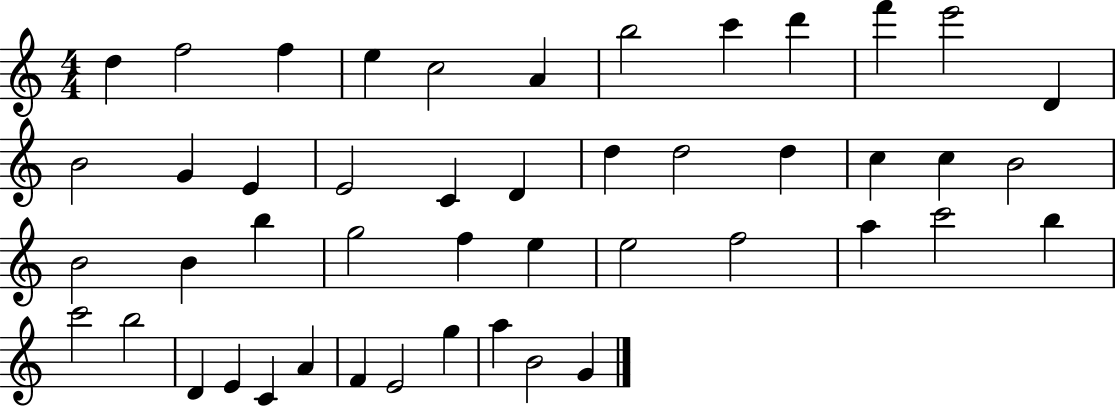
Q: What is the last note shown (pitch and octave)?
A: G4